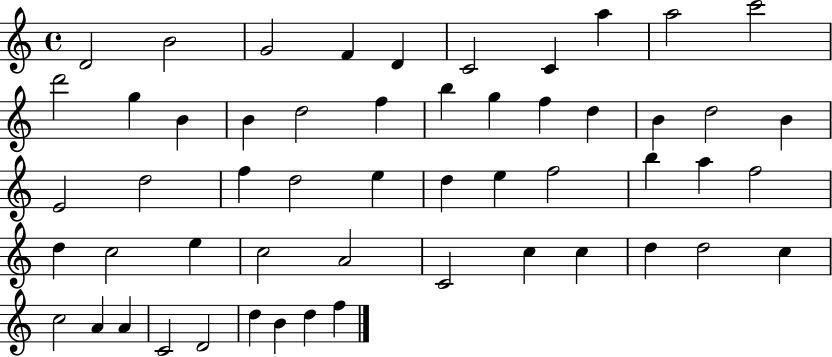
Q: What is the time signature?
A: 4/4